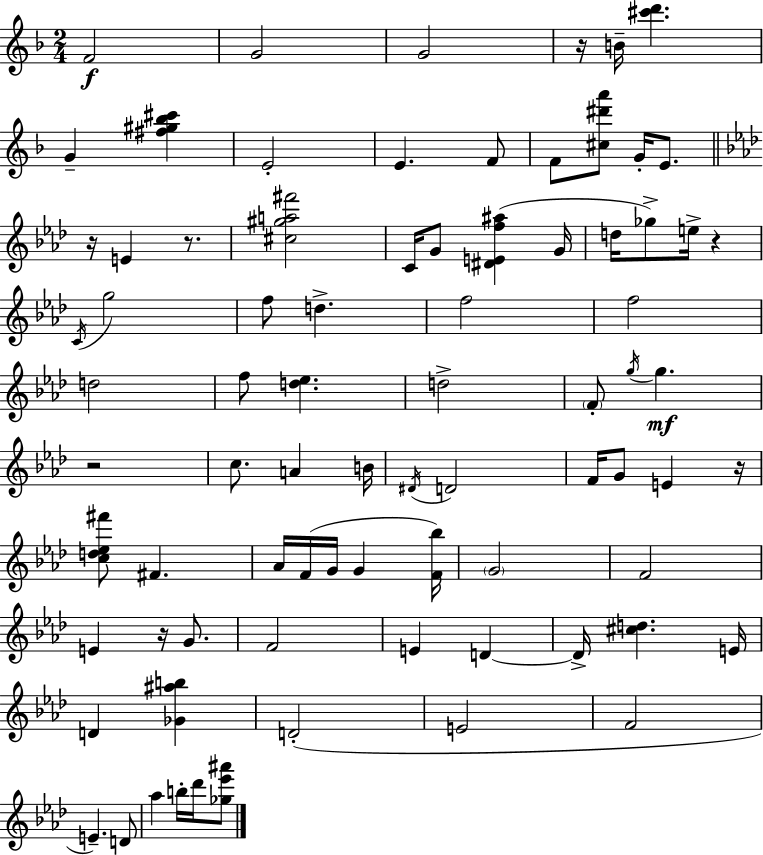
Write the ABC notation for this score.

X:1
T:
M:2/4
L:1/8
K:Dm
!f!F4 | G4 | G4 | z/2 !tenuto!=B/2 [^c'd']3 |
!tenuto!G2 [^f^gb^c']2 | .E4 | E3 F | F [^c^d'a'] .G/2 E3/2 ||
K:Fm
z/2 =E2 z3/2 | [^c^g=a^f']4 | C/2 G ([^D=Ef^a]2 G/2 | =d/2 !accent!_g) !accent!=e/2 z2 |
{/C/2} g4 | f !accent!=d3 | f4 | f4 |
=d4 | f [=de]3 | !accent!=d4 | .F {/g/2} !mf!g3 |
z4 | c3/2 =A2 =B/2 | {/^D/2} =D4 | F/2 G =E2 z/2 |
[c=de^f'] ^F3 | A/2 (F/2 G/2 G2 [Fb]/2) | G4 | F4 |
=E2 z/2 G3/2 | F4 | =E2 =D2- | !accent!=D/2 [^c=d]3 =E/2 |
=D2 [_G^a=b]2 | (.=D4 | =E4 | F4 |
!tenuto!=E3) =D | a2 .=b/2 d'/2 [_ge'^a'] |]